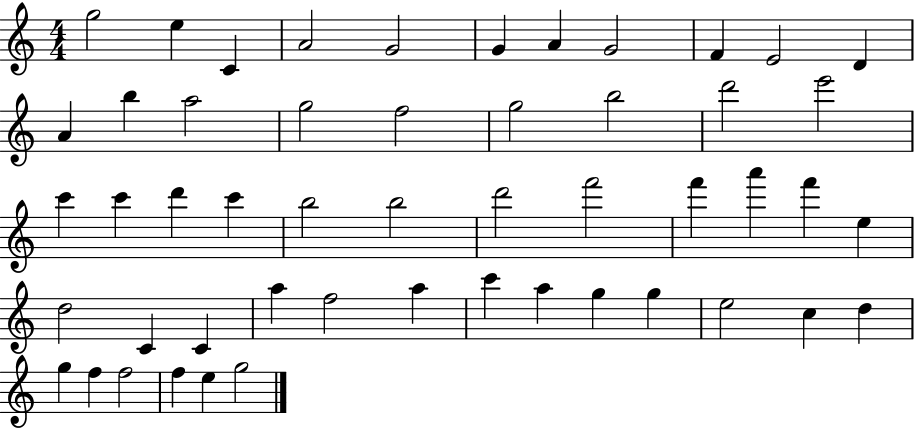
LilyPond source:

{
  \clef treble
  \numericTimeSignature
  \time 4/4
  \key c \major
  g''2 e''4 c'4 | a'2 g'2 | g'4 a'4 g'2 | f'4 e'2 d'4 | \break a'4 b''4 a''2 | g''2 f''2 | g''2 b''2 | d'''2 e'''2 | \break c'''4 c'''4 d'''4 c'''4 | b''2 b''2 | d'''2 f'''2 | f'''4 a'''4 f'''4 e''4 | \break d''2 c'4 c'4 | a''4 f''2 a''4 | c'''4 a''4 g''4 g''4 | e''2 c''4 d''4 | \break g''4 f''4 f''2 | f''4 e''4 g''2 | \bar "|."
}